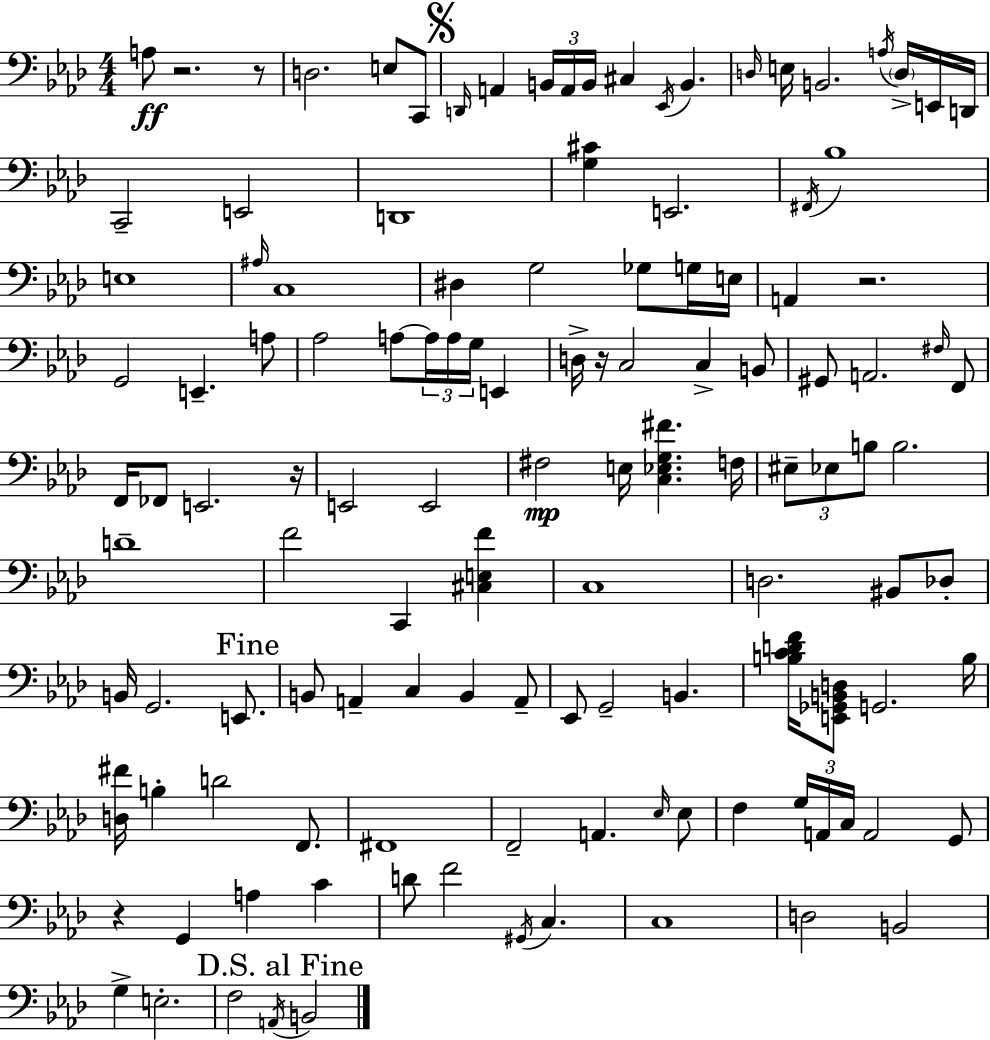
A3/e R/h. R/e D3/h. E3/e C2/e {D2/s} A2/q 3(B2/s A2/s B2/s) C#3/q {Eb2/s} B2/q. {D3/s} E3/s B2/h. {A3/s} D3/s E2/s D2/s C2/h E2/h D2/w [G3,C#4]/q E2/h. {F#2/s} Bb3/w E3/w {A#3/s} C3/w D#3/q G3/h Gb3/e G3/s E3/s A2/q R/h. G2/h E2/q. A3/e Ab3/h A3/e 3(A3/s A3/s G3/s) E2/q D3/s R/s C3/h C3/q B2/e G#2/e A2/h. {F#3/s} F2/e F2/s Fb2/e E2/h. R/s E2/h E2/h F#3/h E3/s [C3,Eb3,G3,F#4]/q. F3/s 3(E#3/e Eb3/e B3/e) B3/h. D4/w F4/h C2/q [C#3,E3,F4]/q C3/w D3/h. B#2/e Db3/e B2/s G2/h. E2/e. B2/e A2/q C3/q B2/q A2/e Eb2/e G2/h B2/q. [B3,C4,D4,F4]/s [E2,Gb2,B2,D3]/e G2/h. B3/s [D3,F#4]/s B3/q D4/h F2/e. F#2/w F2/h A2/q. {Eb3/s} Eb3/e F3/q 3(G3/s A2/s C3/s) A2/h G2/e R/q G2/q A3/q C4/q D4/e F4/h {G#2/s} C3/q. C3/w D3/h B2/h G3/q E3/h. F3/h {A2/s} B2/h